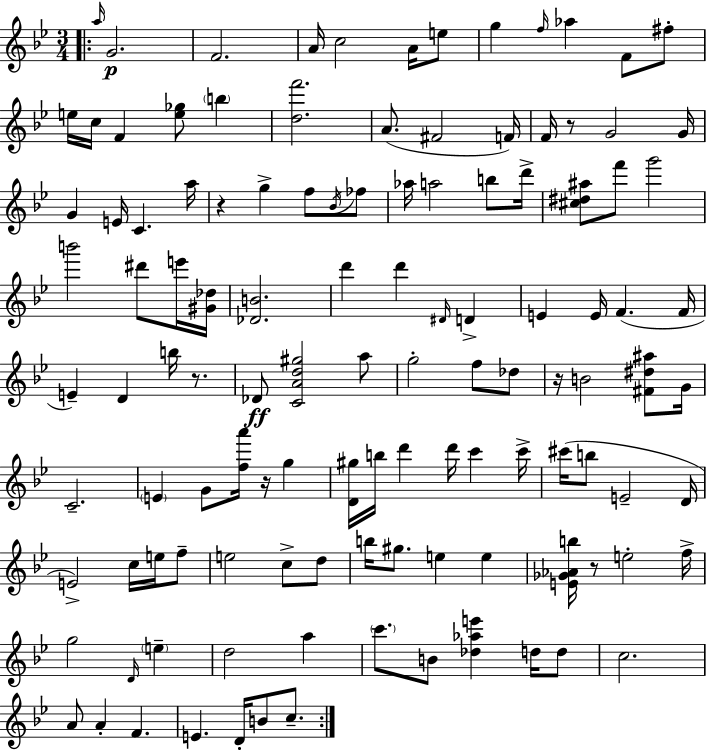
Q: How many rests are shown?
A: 6